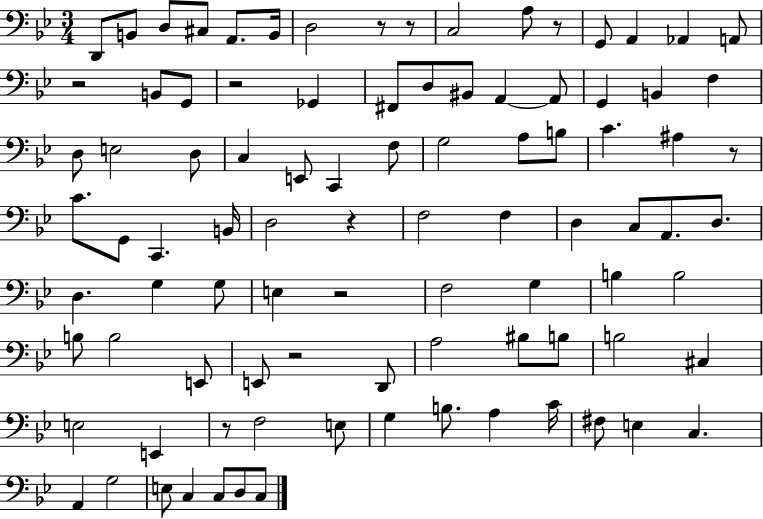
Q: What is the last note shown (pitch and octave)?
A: C3